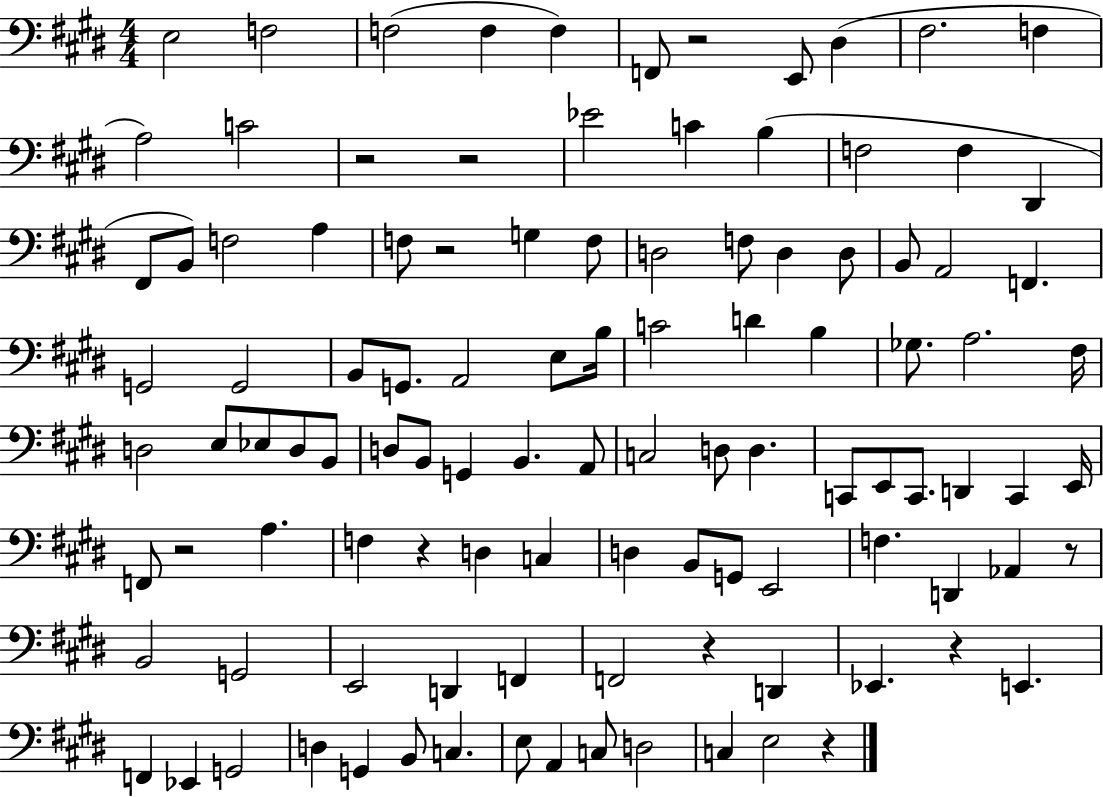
X:1
T:
M:4/4
L:1/8
K:E clef=bass
E,4 =F,4 | (=F,4 =F,2 =F,2) | =F,, z4 E,, (D,2 | F,6 =F,2 |
A,4) =C4 | z4 z4 | _E4 =C2 (B,2 | =F,4 =F,2 D,,2 |
F,, B,,) =F,4 A,2 | =F, z4 =G,2 =F, | =D,4 =F, =D,2 =D, | B,, A,,4 =F,,3 |
=G,,4 =G,,4 | B,, =G,,3/2 A,,4 E, B,/2 | =C4 =D2 B,2 | _G,3/2 A,6 F,/2 |
=D,4 E, _E, =D, B,, | =D, B,, =G,,2 B,,3 A,, | =C,4 =D, =D,3 | =C,, E,, =C,,3/2 =D,,2 =C,,2 E,,/2 |
=F,, z4 A,3 | =F,2 z2 =D,2 =C,2 | =D,2 B,, =G,, E,,4 | =F,3 =D,,2 _A,,2 z |
B,,4 =G,,4 | E,,4 =D,,2 =F,,2 | =F,,4 z2 =D,,2 | _E,,3 z2 =E,,3 |
=F,,2 _E,,2 =G,,4 | =D,2 =G,,2 B,, =C,3 | E, A,,2 =C, =D,4 | =C,2 E,4 z2 |]